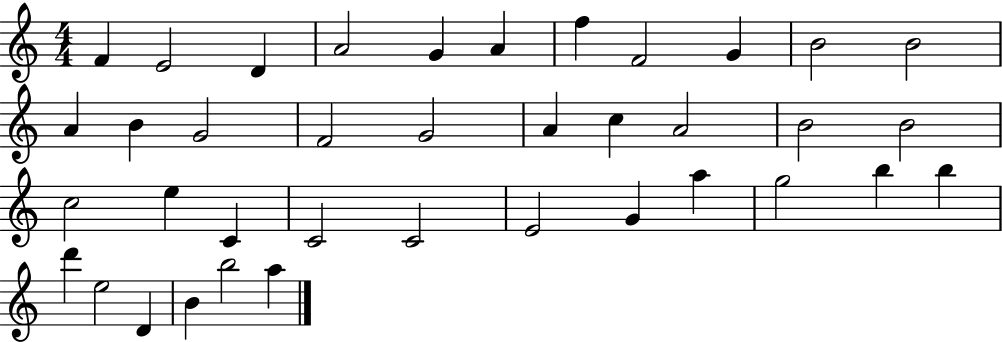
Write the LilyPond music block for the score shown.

{
  \clef treble
  \numericTimeSignature
  \time 4/4
  \key c \major
  f'4 e'2 d'4 | a'2 g'4 a'4 | f''4 f'2 g'4 | b'2 b'2 | \break a'4 b'4 g'2 | f'2 g'2 | a'4 c''4 a'2 | b'2 b'2 | \break c''2 e''4 c'4 | c'2 c'2 | e'2 g'4 a''4 | g''2 b''4 b''4 | \break d'''4 e''2 d'4 | b'4 b''2 a''4 | \bar "|."
}